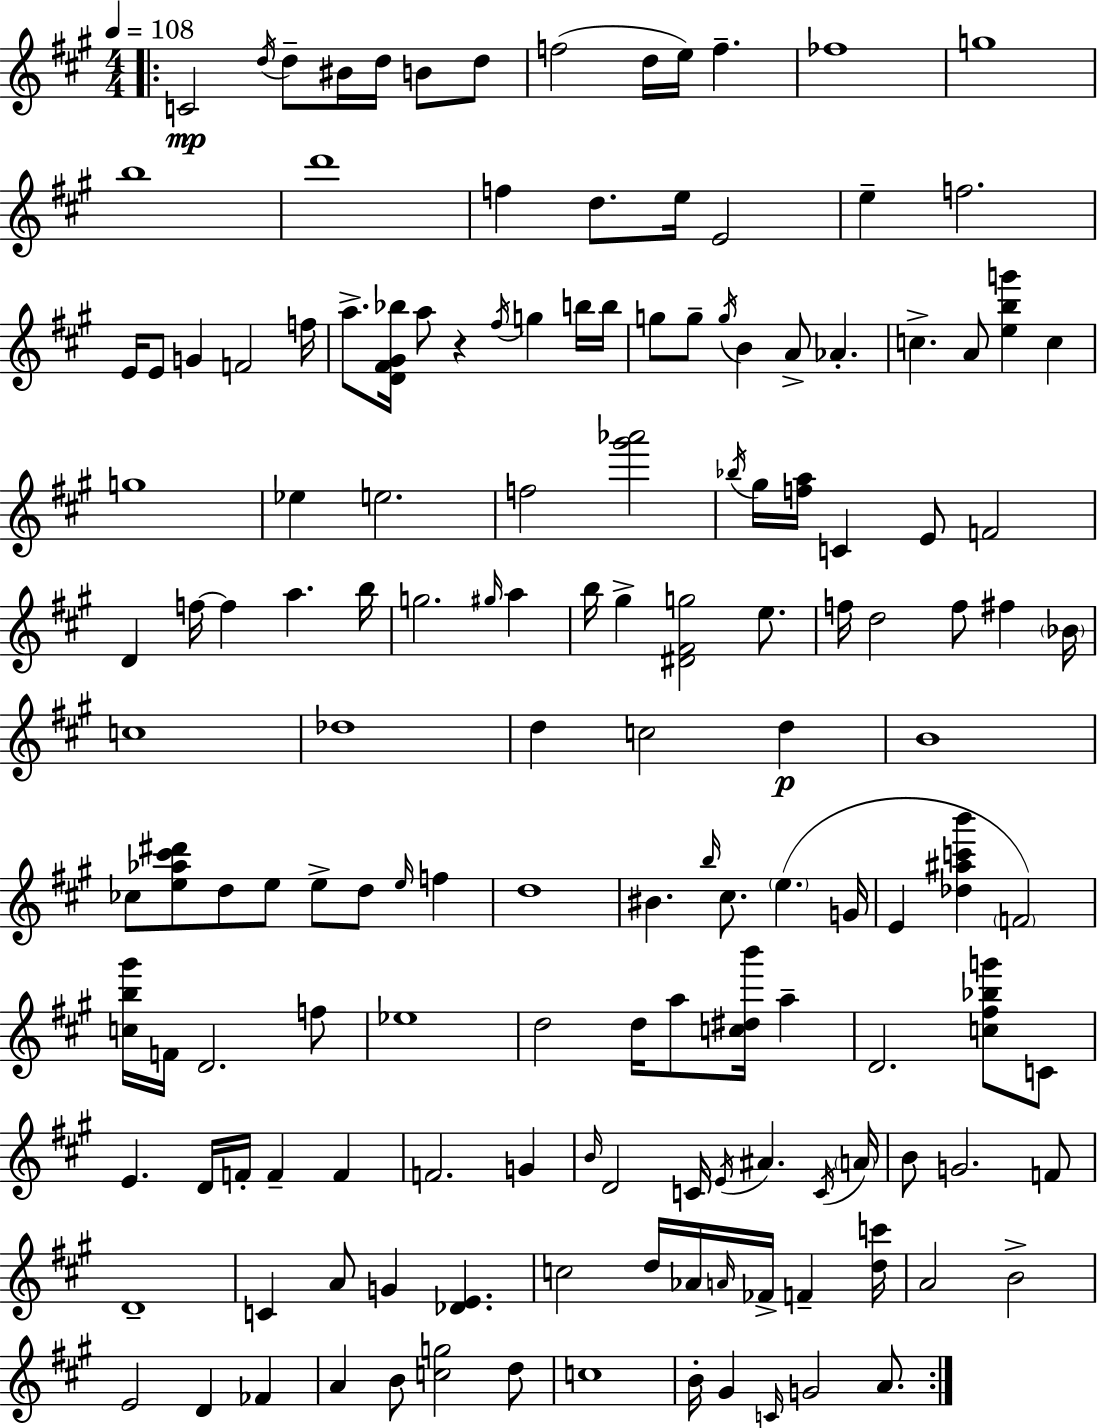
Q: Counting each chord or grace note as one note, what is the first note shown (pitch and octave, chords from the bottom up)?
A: C4